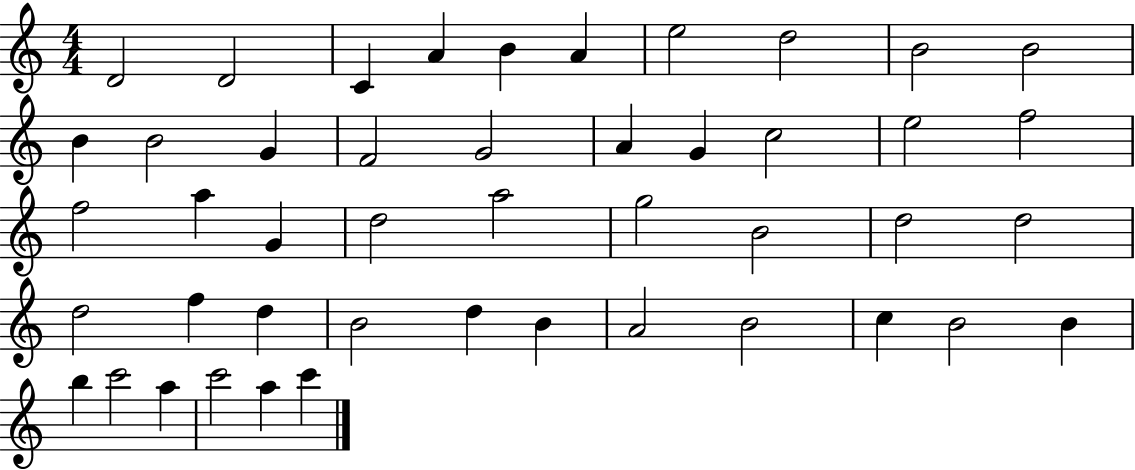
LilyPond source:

{
  \clef treble
  \numericTimeSignature
  \time 4/4
  \key c \major
  d'2 d'2 | c'4 a'4 b'4 a'4 | e''2 d''2 | b'2 b'2 | \break b'4 b'2 g'4 | f'2 g'2 | a'4 g'4 c''2 | e''2 f''2 | \break f''2 a''4 g'4 | d''2 a''2 | g''2 b'2 | d''2 d''2 | \break d''2 f''4 d''4 | b'2 d''4 b'4 | a'2 b'2 | c''4 b'2 b'4 | \break b''4 c'''2 a''4 | c'''2 a''4 c'''4 | \bar "|."
}